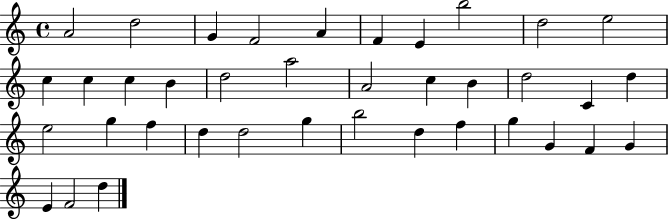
{
  \clef treble
  \time 4/4
  \defaultTimeSignature
  \key c \major
  a'2 d''2 | g'4 f'2 a'4 | f'4 e'4 b''2 | d''2 e''2 | \break c''4 c''4 c''4 b'4 | d''2 a''2 | a'2 c''4 b'4 | d''2 c'4 d''4 | \break e''2 g''4 f''4 | d''4 d''2 g''4 | b''2 d''4 f''4 | g''4 g'4 f'4 g'4 | \break e'4 f'2 d''4 | \bar "|."
}